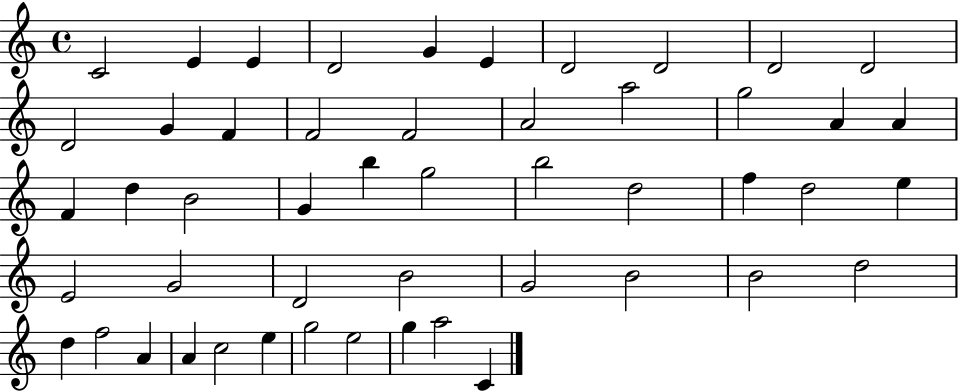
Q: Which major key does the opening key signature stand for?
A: C major